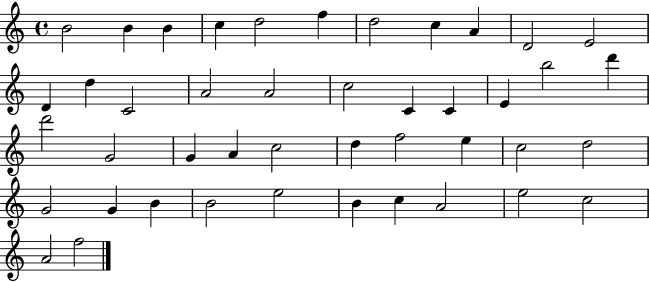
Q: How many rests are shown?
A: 0